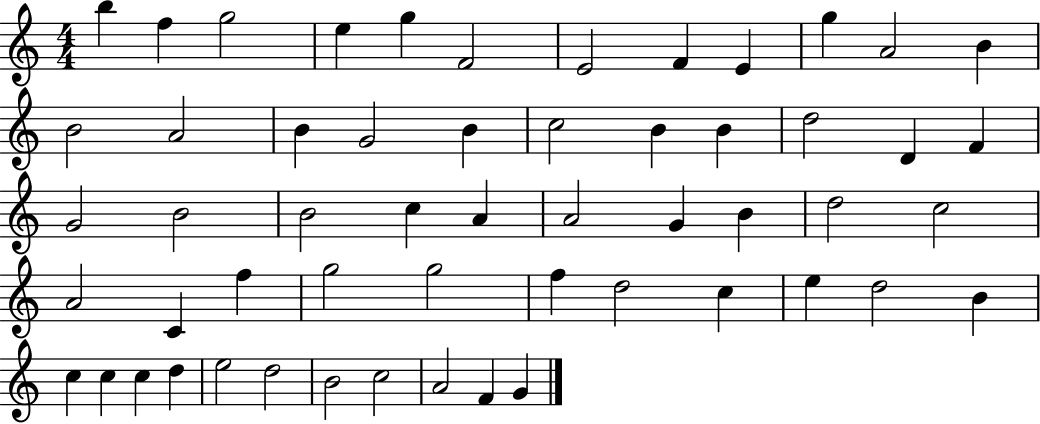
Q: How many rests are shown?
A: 0